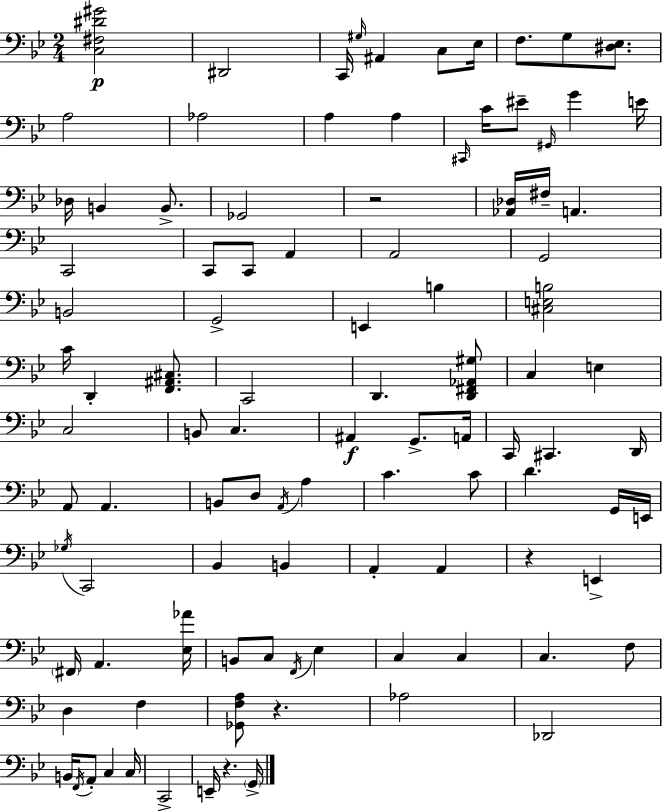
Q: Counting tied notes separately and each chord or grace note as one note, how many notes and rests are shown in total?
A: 101